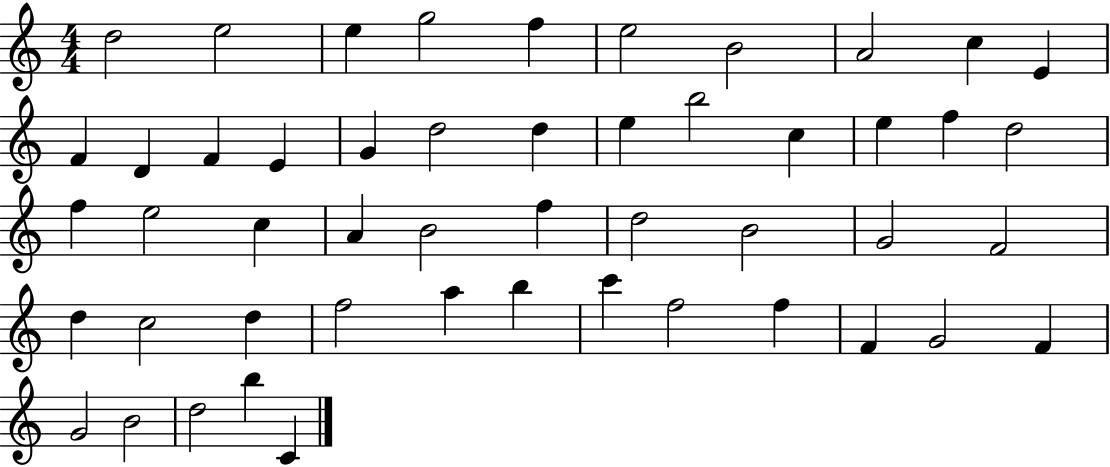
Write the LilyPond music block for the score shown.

{
  \clef treble
  \numericTimeSignature
  \time 4/4
  \key c \major
  d''2 e''2 | e''4 g''2 f''4 | e''2 b'2 | a'2 c''4 e'4 | \break f'4 d'4 f'4 e'4 | g'4 d''2 d''4 | e''4 b''2 c''4 | e''4 f''4 d''2 | \break f''4 e''2 c''4 | a'4 b'2 f''4 | d''2 b'2 | g'2 f'2 | \break d''4 c''2 d''4 | f''2 a''4 b''4 | c'''4 f''2 f''4 | f'4 g'2 f'4 | \break g'2 b'2 | d''2 b''4 c'4 | \bar "|."
}